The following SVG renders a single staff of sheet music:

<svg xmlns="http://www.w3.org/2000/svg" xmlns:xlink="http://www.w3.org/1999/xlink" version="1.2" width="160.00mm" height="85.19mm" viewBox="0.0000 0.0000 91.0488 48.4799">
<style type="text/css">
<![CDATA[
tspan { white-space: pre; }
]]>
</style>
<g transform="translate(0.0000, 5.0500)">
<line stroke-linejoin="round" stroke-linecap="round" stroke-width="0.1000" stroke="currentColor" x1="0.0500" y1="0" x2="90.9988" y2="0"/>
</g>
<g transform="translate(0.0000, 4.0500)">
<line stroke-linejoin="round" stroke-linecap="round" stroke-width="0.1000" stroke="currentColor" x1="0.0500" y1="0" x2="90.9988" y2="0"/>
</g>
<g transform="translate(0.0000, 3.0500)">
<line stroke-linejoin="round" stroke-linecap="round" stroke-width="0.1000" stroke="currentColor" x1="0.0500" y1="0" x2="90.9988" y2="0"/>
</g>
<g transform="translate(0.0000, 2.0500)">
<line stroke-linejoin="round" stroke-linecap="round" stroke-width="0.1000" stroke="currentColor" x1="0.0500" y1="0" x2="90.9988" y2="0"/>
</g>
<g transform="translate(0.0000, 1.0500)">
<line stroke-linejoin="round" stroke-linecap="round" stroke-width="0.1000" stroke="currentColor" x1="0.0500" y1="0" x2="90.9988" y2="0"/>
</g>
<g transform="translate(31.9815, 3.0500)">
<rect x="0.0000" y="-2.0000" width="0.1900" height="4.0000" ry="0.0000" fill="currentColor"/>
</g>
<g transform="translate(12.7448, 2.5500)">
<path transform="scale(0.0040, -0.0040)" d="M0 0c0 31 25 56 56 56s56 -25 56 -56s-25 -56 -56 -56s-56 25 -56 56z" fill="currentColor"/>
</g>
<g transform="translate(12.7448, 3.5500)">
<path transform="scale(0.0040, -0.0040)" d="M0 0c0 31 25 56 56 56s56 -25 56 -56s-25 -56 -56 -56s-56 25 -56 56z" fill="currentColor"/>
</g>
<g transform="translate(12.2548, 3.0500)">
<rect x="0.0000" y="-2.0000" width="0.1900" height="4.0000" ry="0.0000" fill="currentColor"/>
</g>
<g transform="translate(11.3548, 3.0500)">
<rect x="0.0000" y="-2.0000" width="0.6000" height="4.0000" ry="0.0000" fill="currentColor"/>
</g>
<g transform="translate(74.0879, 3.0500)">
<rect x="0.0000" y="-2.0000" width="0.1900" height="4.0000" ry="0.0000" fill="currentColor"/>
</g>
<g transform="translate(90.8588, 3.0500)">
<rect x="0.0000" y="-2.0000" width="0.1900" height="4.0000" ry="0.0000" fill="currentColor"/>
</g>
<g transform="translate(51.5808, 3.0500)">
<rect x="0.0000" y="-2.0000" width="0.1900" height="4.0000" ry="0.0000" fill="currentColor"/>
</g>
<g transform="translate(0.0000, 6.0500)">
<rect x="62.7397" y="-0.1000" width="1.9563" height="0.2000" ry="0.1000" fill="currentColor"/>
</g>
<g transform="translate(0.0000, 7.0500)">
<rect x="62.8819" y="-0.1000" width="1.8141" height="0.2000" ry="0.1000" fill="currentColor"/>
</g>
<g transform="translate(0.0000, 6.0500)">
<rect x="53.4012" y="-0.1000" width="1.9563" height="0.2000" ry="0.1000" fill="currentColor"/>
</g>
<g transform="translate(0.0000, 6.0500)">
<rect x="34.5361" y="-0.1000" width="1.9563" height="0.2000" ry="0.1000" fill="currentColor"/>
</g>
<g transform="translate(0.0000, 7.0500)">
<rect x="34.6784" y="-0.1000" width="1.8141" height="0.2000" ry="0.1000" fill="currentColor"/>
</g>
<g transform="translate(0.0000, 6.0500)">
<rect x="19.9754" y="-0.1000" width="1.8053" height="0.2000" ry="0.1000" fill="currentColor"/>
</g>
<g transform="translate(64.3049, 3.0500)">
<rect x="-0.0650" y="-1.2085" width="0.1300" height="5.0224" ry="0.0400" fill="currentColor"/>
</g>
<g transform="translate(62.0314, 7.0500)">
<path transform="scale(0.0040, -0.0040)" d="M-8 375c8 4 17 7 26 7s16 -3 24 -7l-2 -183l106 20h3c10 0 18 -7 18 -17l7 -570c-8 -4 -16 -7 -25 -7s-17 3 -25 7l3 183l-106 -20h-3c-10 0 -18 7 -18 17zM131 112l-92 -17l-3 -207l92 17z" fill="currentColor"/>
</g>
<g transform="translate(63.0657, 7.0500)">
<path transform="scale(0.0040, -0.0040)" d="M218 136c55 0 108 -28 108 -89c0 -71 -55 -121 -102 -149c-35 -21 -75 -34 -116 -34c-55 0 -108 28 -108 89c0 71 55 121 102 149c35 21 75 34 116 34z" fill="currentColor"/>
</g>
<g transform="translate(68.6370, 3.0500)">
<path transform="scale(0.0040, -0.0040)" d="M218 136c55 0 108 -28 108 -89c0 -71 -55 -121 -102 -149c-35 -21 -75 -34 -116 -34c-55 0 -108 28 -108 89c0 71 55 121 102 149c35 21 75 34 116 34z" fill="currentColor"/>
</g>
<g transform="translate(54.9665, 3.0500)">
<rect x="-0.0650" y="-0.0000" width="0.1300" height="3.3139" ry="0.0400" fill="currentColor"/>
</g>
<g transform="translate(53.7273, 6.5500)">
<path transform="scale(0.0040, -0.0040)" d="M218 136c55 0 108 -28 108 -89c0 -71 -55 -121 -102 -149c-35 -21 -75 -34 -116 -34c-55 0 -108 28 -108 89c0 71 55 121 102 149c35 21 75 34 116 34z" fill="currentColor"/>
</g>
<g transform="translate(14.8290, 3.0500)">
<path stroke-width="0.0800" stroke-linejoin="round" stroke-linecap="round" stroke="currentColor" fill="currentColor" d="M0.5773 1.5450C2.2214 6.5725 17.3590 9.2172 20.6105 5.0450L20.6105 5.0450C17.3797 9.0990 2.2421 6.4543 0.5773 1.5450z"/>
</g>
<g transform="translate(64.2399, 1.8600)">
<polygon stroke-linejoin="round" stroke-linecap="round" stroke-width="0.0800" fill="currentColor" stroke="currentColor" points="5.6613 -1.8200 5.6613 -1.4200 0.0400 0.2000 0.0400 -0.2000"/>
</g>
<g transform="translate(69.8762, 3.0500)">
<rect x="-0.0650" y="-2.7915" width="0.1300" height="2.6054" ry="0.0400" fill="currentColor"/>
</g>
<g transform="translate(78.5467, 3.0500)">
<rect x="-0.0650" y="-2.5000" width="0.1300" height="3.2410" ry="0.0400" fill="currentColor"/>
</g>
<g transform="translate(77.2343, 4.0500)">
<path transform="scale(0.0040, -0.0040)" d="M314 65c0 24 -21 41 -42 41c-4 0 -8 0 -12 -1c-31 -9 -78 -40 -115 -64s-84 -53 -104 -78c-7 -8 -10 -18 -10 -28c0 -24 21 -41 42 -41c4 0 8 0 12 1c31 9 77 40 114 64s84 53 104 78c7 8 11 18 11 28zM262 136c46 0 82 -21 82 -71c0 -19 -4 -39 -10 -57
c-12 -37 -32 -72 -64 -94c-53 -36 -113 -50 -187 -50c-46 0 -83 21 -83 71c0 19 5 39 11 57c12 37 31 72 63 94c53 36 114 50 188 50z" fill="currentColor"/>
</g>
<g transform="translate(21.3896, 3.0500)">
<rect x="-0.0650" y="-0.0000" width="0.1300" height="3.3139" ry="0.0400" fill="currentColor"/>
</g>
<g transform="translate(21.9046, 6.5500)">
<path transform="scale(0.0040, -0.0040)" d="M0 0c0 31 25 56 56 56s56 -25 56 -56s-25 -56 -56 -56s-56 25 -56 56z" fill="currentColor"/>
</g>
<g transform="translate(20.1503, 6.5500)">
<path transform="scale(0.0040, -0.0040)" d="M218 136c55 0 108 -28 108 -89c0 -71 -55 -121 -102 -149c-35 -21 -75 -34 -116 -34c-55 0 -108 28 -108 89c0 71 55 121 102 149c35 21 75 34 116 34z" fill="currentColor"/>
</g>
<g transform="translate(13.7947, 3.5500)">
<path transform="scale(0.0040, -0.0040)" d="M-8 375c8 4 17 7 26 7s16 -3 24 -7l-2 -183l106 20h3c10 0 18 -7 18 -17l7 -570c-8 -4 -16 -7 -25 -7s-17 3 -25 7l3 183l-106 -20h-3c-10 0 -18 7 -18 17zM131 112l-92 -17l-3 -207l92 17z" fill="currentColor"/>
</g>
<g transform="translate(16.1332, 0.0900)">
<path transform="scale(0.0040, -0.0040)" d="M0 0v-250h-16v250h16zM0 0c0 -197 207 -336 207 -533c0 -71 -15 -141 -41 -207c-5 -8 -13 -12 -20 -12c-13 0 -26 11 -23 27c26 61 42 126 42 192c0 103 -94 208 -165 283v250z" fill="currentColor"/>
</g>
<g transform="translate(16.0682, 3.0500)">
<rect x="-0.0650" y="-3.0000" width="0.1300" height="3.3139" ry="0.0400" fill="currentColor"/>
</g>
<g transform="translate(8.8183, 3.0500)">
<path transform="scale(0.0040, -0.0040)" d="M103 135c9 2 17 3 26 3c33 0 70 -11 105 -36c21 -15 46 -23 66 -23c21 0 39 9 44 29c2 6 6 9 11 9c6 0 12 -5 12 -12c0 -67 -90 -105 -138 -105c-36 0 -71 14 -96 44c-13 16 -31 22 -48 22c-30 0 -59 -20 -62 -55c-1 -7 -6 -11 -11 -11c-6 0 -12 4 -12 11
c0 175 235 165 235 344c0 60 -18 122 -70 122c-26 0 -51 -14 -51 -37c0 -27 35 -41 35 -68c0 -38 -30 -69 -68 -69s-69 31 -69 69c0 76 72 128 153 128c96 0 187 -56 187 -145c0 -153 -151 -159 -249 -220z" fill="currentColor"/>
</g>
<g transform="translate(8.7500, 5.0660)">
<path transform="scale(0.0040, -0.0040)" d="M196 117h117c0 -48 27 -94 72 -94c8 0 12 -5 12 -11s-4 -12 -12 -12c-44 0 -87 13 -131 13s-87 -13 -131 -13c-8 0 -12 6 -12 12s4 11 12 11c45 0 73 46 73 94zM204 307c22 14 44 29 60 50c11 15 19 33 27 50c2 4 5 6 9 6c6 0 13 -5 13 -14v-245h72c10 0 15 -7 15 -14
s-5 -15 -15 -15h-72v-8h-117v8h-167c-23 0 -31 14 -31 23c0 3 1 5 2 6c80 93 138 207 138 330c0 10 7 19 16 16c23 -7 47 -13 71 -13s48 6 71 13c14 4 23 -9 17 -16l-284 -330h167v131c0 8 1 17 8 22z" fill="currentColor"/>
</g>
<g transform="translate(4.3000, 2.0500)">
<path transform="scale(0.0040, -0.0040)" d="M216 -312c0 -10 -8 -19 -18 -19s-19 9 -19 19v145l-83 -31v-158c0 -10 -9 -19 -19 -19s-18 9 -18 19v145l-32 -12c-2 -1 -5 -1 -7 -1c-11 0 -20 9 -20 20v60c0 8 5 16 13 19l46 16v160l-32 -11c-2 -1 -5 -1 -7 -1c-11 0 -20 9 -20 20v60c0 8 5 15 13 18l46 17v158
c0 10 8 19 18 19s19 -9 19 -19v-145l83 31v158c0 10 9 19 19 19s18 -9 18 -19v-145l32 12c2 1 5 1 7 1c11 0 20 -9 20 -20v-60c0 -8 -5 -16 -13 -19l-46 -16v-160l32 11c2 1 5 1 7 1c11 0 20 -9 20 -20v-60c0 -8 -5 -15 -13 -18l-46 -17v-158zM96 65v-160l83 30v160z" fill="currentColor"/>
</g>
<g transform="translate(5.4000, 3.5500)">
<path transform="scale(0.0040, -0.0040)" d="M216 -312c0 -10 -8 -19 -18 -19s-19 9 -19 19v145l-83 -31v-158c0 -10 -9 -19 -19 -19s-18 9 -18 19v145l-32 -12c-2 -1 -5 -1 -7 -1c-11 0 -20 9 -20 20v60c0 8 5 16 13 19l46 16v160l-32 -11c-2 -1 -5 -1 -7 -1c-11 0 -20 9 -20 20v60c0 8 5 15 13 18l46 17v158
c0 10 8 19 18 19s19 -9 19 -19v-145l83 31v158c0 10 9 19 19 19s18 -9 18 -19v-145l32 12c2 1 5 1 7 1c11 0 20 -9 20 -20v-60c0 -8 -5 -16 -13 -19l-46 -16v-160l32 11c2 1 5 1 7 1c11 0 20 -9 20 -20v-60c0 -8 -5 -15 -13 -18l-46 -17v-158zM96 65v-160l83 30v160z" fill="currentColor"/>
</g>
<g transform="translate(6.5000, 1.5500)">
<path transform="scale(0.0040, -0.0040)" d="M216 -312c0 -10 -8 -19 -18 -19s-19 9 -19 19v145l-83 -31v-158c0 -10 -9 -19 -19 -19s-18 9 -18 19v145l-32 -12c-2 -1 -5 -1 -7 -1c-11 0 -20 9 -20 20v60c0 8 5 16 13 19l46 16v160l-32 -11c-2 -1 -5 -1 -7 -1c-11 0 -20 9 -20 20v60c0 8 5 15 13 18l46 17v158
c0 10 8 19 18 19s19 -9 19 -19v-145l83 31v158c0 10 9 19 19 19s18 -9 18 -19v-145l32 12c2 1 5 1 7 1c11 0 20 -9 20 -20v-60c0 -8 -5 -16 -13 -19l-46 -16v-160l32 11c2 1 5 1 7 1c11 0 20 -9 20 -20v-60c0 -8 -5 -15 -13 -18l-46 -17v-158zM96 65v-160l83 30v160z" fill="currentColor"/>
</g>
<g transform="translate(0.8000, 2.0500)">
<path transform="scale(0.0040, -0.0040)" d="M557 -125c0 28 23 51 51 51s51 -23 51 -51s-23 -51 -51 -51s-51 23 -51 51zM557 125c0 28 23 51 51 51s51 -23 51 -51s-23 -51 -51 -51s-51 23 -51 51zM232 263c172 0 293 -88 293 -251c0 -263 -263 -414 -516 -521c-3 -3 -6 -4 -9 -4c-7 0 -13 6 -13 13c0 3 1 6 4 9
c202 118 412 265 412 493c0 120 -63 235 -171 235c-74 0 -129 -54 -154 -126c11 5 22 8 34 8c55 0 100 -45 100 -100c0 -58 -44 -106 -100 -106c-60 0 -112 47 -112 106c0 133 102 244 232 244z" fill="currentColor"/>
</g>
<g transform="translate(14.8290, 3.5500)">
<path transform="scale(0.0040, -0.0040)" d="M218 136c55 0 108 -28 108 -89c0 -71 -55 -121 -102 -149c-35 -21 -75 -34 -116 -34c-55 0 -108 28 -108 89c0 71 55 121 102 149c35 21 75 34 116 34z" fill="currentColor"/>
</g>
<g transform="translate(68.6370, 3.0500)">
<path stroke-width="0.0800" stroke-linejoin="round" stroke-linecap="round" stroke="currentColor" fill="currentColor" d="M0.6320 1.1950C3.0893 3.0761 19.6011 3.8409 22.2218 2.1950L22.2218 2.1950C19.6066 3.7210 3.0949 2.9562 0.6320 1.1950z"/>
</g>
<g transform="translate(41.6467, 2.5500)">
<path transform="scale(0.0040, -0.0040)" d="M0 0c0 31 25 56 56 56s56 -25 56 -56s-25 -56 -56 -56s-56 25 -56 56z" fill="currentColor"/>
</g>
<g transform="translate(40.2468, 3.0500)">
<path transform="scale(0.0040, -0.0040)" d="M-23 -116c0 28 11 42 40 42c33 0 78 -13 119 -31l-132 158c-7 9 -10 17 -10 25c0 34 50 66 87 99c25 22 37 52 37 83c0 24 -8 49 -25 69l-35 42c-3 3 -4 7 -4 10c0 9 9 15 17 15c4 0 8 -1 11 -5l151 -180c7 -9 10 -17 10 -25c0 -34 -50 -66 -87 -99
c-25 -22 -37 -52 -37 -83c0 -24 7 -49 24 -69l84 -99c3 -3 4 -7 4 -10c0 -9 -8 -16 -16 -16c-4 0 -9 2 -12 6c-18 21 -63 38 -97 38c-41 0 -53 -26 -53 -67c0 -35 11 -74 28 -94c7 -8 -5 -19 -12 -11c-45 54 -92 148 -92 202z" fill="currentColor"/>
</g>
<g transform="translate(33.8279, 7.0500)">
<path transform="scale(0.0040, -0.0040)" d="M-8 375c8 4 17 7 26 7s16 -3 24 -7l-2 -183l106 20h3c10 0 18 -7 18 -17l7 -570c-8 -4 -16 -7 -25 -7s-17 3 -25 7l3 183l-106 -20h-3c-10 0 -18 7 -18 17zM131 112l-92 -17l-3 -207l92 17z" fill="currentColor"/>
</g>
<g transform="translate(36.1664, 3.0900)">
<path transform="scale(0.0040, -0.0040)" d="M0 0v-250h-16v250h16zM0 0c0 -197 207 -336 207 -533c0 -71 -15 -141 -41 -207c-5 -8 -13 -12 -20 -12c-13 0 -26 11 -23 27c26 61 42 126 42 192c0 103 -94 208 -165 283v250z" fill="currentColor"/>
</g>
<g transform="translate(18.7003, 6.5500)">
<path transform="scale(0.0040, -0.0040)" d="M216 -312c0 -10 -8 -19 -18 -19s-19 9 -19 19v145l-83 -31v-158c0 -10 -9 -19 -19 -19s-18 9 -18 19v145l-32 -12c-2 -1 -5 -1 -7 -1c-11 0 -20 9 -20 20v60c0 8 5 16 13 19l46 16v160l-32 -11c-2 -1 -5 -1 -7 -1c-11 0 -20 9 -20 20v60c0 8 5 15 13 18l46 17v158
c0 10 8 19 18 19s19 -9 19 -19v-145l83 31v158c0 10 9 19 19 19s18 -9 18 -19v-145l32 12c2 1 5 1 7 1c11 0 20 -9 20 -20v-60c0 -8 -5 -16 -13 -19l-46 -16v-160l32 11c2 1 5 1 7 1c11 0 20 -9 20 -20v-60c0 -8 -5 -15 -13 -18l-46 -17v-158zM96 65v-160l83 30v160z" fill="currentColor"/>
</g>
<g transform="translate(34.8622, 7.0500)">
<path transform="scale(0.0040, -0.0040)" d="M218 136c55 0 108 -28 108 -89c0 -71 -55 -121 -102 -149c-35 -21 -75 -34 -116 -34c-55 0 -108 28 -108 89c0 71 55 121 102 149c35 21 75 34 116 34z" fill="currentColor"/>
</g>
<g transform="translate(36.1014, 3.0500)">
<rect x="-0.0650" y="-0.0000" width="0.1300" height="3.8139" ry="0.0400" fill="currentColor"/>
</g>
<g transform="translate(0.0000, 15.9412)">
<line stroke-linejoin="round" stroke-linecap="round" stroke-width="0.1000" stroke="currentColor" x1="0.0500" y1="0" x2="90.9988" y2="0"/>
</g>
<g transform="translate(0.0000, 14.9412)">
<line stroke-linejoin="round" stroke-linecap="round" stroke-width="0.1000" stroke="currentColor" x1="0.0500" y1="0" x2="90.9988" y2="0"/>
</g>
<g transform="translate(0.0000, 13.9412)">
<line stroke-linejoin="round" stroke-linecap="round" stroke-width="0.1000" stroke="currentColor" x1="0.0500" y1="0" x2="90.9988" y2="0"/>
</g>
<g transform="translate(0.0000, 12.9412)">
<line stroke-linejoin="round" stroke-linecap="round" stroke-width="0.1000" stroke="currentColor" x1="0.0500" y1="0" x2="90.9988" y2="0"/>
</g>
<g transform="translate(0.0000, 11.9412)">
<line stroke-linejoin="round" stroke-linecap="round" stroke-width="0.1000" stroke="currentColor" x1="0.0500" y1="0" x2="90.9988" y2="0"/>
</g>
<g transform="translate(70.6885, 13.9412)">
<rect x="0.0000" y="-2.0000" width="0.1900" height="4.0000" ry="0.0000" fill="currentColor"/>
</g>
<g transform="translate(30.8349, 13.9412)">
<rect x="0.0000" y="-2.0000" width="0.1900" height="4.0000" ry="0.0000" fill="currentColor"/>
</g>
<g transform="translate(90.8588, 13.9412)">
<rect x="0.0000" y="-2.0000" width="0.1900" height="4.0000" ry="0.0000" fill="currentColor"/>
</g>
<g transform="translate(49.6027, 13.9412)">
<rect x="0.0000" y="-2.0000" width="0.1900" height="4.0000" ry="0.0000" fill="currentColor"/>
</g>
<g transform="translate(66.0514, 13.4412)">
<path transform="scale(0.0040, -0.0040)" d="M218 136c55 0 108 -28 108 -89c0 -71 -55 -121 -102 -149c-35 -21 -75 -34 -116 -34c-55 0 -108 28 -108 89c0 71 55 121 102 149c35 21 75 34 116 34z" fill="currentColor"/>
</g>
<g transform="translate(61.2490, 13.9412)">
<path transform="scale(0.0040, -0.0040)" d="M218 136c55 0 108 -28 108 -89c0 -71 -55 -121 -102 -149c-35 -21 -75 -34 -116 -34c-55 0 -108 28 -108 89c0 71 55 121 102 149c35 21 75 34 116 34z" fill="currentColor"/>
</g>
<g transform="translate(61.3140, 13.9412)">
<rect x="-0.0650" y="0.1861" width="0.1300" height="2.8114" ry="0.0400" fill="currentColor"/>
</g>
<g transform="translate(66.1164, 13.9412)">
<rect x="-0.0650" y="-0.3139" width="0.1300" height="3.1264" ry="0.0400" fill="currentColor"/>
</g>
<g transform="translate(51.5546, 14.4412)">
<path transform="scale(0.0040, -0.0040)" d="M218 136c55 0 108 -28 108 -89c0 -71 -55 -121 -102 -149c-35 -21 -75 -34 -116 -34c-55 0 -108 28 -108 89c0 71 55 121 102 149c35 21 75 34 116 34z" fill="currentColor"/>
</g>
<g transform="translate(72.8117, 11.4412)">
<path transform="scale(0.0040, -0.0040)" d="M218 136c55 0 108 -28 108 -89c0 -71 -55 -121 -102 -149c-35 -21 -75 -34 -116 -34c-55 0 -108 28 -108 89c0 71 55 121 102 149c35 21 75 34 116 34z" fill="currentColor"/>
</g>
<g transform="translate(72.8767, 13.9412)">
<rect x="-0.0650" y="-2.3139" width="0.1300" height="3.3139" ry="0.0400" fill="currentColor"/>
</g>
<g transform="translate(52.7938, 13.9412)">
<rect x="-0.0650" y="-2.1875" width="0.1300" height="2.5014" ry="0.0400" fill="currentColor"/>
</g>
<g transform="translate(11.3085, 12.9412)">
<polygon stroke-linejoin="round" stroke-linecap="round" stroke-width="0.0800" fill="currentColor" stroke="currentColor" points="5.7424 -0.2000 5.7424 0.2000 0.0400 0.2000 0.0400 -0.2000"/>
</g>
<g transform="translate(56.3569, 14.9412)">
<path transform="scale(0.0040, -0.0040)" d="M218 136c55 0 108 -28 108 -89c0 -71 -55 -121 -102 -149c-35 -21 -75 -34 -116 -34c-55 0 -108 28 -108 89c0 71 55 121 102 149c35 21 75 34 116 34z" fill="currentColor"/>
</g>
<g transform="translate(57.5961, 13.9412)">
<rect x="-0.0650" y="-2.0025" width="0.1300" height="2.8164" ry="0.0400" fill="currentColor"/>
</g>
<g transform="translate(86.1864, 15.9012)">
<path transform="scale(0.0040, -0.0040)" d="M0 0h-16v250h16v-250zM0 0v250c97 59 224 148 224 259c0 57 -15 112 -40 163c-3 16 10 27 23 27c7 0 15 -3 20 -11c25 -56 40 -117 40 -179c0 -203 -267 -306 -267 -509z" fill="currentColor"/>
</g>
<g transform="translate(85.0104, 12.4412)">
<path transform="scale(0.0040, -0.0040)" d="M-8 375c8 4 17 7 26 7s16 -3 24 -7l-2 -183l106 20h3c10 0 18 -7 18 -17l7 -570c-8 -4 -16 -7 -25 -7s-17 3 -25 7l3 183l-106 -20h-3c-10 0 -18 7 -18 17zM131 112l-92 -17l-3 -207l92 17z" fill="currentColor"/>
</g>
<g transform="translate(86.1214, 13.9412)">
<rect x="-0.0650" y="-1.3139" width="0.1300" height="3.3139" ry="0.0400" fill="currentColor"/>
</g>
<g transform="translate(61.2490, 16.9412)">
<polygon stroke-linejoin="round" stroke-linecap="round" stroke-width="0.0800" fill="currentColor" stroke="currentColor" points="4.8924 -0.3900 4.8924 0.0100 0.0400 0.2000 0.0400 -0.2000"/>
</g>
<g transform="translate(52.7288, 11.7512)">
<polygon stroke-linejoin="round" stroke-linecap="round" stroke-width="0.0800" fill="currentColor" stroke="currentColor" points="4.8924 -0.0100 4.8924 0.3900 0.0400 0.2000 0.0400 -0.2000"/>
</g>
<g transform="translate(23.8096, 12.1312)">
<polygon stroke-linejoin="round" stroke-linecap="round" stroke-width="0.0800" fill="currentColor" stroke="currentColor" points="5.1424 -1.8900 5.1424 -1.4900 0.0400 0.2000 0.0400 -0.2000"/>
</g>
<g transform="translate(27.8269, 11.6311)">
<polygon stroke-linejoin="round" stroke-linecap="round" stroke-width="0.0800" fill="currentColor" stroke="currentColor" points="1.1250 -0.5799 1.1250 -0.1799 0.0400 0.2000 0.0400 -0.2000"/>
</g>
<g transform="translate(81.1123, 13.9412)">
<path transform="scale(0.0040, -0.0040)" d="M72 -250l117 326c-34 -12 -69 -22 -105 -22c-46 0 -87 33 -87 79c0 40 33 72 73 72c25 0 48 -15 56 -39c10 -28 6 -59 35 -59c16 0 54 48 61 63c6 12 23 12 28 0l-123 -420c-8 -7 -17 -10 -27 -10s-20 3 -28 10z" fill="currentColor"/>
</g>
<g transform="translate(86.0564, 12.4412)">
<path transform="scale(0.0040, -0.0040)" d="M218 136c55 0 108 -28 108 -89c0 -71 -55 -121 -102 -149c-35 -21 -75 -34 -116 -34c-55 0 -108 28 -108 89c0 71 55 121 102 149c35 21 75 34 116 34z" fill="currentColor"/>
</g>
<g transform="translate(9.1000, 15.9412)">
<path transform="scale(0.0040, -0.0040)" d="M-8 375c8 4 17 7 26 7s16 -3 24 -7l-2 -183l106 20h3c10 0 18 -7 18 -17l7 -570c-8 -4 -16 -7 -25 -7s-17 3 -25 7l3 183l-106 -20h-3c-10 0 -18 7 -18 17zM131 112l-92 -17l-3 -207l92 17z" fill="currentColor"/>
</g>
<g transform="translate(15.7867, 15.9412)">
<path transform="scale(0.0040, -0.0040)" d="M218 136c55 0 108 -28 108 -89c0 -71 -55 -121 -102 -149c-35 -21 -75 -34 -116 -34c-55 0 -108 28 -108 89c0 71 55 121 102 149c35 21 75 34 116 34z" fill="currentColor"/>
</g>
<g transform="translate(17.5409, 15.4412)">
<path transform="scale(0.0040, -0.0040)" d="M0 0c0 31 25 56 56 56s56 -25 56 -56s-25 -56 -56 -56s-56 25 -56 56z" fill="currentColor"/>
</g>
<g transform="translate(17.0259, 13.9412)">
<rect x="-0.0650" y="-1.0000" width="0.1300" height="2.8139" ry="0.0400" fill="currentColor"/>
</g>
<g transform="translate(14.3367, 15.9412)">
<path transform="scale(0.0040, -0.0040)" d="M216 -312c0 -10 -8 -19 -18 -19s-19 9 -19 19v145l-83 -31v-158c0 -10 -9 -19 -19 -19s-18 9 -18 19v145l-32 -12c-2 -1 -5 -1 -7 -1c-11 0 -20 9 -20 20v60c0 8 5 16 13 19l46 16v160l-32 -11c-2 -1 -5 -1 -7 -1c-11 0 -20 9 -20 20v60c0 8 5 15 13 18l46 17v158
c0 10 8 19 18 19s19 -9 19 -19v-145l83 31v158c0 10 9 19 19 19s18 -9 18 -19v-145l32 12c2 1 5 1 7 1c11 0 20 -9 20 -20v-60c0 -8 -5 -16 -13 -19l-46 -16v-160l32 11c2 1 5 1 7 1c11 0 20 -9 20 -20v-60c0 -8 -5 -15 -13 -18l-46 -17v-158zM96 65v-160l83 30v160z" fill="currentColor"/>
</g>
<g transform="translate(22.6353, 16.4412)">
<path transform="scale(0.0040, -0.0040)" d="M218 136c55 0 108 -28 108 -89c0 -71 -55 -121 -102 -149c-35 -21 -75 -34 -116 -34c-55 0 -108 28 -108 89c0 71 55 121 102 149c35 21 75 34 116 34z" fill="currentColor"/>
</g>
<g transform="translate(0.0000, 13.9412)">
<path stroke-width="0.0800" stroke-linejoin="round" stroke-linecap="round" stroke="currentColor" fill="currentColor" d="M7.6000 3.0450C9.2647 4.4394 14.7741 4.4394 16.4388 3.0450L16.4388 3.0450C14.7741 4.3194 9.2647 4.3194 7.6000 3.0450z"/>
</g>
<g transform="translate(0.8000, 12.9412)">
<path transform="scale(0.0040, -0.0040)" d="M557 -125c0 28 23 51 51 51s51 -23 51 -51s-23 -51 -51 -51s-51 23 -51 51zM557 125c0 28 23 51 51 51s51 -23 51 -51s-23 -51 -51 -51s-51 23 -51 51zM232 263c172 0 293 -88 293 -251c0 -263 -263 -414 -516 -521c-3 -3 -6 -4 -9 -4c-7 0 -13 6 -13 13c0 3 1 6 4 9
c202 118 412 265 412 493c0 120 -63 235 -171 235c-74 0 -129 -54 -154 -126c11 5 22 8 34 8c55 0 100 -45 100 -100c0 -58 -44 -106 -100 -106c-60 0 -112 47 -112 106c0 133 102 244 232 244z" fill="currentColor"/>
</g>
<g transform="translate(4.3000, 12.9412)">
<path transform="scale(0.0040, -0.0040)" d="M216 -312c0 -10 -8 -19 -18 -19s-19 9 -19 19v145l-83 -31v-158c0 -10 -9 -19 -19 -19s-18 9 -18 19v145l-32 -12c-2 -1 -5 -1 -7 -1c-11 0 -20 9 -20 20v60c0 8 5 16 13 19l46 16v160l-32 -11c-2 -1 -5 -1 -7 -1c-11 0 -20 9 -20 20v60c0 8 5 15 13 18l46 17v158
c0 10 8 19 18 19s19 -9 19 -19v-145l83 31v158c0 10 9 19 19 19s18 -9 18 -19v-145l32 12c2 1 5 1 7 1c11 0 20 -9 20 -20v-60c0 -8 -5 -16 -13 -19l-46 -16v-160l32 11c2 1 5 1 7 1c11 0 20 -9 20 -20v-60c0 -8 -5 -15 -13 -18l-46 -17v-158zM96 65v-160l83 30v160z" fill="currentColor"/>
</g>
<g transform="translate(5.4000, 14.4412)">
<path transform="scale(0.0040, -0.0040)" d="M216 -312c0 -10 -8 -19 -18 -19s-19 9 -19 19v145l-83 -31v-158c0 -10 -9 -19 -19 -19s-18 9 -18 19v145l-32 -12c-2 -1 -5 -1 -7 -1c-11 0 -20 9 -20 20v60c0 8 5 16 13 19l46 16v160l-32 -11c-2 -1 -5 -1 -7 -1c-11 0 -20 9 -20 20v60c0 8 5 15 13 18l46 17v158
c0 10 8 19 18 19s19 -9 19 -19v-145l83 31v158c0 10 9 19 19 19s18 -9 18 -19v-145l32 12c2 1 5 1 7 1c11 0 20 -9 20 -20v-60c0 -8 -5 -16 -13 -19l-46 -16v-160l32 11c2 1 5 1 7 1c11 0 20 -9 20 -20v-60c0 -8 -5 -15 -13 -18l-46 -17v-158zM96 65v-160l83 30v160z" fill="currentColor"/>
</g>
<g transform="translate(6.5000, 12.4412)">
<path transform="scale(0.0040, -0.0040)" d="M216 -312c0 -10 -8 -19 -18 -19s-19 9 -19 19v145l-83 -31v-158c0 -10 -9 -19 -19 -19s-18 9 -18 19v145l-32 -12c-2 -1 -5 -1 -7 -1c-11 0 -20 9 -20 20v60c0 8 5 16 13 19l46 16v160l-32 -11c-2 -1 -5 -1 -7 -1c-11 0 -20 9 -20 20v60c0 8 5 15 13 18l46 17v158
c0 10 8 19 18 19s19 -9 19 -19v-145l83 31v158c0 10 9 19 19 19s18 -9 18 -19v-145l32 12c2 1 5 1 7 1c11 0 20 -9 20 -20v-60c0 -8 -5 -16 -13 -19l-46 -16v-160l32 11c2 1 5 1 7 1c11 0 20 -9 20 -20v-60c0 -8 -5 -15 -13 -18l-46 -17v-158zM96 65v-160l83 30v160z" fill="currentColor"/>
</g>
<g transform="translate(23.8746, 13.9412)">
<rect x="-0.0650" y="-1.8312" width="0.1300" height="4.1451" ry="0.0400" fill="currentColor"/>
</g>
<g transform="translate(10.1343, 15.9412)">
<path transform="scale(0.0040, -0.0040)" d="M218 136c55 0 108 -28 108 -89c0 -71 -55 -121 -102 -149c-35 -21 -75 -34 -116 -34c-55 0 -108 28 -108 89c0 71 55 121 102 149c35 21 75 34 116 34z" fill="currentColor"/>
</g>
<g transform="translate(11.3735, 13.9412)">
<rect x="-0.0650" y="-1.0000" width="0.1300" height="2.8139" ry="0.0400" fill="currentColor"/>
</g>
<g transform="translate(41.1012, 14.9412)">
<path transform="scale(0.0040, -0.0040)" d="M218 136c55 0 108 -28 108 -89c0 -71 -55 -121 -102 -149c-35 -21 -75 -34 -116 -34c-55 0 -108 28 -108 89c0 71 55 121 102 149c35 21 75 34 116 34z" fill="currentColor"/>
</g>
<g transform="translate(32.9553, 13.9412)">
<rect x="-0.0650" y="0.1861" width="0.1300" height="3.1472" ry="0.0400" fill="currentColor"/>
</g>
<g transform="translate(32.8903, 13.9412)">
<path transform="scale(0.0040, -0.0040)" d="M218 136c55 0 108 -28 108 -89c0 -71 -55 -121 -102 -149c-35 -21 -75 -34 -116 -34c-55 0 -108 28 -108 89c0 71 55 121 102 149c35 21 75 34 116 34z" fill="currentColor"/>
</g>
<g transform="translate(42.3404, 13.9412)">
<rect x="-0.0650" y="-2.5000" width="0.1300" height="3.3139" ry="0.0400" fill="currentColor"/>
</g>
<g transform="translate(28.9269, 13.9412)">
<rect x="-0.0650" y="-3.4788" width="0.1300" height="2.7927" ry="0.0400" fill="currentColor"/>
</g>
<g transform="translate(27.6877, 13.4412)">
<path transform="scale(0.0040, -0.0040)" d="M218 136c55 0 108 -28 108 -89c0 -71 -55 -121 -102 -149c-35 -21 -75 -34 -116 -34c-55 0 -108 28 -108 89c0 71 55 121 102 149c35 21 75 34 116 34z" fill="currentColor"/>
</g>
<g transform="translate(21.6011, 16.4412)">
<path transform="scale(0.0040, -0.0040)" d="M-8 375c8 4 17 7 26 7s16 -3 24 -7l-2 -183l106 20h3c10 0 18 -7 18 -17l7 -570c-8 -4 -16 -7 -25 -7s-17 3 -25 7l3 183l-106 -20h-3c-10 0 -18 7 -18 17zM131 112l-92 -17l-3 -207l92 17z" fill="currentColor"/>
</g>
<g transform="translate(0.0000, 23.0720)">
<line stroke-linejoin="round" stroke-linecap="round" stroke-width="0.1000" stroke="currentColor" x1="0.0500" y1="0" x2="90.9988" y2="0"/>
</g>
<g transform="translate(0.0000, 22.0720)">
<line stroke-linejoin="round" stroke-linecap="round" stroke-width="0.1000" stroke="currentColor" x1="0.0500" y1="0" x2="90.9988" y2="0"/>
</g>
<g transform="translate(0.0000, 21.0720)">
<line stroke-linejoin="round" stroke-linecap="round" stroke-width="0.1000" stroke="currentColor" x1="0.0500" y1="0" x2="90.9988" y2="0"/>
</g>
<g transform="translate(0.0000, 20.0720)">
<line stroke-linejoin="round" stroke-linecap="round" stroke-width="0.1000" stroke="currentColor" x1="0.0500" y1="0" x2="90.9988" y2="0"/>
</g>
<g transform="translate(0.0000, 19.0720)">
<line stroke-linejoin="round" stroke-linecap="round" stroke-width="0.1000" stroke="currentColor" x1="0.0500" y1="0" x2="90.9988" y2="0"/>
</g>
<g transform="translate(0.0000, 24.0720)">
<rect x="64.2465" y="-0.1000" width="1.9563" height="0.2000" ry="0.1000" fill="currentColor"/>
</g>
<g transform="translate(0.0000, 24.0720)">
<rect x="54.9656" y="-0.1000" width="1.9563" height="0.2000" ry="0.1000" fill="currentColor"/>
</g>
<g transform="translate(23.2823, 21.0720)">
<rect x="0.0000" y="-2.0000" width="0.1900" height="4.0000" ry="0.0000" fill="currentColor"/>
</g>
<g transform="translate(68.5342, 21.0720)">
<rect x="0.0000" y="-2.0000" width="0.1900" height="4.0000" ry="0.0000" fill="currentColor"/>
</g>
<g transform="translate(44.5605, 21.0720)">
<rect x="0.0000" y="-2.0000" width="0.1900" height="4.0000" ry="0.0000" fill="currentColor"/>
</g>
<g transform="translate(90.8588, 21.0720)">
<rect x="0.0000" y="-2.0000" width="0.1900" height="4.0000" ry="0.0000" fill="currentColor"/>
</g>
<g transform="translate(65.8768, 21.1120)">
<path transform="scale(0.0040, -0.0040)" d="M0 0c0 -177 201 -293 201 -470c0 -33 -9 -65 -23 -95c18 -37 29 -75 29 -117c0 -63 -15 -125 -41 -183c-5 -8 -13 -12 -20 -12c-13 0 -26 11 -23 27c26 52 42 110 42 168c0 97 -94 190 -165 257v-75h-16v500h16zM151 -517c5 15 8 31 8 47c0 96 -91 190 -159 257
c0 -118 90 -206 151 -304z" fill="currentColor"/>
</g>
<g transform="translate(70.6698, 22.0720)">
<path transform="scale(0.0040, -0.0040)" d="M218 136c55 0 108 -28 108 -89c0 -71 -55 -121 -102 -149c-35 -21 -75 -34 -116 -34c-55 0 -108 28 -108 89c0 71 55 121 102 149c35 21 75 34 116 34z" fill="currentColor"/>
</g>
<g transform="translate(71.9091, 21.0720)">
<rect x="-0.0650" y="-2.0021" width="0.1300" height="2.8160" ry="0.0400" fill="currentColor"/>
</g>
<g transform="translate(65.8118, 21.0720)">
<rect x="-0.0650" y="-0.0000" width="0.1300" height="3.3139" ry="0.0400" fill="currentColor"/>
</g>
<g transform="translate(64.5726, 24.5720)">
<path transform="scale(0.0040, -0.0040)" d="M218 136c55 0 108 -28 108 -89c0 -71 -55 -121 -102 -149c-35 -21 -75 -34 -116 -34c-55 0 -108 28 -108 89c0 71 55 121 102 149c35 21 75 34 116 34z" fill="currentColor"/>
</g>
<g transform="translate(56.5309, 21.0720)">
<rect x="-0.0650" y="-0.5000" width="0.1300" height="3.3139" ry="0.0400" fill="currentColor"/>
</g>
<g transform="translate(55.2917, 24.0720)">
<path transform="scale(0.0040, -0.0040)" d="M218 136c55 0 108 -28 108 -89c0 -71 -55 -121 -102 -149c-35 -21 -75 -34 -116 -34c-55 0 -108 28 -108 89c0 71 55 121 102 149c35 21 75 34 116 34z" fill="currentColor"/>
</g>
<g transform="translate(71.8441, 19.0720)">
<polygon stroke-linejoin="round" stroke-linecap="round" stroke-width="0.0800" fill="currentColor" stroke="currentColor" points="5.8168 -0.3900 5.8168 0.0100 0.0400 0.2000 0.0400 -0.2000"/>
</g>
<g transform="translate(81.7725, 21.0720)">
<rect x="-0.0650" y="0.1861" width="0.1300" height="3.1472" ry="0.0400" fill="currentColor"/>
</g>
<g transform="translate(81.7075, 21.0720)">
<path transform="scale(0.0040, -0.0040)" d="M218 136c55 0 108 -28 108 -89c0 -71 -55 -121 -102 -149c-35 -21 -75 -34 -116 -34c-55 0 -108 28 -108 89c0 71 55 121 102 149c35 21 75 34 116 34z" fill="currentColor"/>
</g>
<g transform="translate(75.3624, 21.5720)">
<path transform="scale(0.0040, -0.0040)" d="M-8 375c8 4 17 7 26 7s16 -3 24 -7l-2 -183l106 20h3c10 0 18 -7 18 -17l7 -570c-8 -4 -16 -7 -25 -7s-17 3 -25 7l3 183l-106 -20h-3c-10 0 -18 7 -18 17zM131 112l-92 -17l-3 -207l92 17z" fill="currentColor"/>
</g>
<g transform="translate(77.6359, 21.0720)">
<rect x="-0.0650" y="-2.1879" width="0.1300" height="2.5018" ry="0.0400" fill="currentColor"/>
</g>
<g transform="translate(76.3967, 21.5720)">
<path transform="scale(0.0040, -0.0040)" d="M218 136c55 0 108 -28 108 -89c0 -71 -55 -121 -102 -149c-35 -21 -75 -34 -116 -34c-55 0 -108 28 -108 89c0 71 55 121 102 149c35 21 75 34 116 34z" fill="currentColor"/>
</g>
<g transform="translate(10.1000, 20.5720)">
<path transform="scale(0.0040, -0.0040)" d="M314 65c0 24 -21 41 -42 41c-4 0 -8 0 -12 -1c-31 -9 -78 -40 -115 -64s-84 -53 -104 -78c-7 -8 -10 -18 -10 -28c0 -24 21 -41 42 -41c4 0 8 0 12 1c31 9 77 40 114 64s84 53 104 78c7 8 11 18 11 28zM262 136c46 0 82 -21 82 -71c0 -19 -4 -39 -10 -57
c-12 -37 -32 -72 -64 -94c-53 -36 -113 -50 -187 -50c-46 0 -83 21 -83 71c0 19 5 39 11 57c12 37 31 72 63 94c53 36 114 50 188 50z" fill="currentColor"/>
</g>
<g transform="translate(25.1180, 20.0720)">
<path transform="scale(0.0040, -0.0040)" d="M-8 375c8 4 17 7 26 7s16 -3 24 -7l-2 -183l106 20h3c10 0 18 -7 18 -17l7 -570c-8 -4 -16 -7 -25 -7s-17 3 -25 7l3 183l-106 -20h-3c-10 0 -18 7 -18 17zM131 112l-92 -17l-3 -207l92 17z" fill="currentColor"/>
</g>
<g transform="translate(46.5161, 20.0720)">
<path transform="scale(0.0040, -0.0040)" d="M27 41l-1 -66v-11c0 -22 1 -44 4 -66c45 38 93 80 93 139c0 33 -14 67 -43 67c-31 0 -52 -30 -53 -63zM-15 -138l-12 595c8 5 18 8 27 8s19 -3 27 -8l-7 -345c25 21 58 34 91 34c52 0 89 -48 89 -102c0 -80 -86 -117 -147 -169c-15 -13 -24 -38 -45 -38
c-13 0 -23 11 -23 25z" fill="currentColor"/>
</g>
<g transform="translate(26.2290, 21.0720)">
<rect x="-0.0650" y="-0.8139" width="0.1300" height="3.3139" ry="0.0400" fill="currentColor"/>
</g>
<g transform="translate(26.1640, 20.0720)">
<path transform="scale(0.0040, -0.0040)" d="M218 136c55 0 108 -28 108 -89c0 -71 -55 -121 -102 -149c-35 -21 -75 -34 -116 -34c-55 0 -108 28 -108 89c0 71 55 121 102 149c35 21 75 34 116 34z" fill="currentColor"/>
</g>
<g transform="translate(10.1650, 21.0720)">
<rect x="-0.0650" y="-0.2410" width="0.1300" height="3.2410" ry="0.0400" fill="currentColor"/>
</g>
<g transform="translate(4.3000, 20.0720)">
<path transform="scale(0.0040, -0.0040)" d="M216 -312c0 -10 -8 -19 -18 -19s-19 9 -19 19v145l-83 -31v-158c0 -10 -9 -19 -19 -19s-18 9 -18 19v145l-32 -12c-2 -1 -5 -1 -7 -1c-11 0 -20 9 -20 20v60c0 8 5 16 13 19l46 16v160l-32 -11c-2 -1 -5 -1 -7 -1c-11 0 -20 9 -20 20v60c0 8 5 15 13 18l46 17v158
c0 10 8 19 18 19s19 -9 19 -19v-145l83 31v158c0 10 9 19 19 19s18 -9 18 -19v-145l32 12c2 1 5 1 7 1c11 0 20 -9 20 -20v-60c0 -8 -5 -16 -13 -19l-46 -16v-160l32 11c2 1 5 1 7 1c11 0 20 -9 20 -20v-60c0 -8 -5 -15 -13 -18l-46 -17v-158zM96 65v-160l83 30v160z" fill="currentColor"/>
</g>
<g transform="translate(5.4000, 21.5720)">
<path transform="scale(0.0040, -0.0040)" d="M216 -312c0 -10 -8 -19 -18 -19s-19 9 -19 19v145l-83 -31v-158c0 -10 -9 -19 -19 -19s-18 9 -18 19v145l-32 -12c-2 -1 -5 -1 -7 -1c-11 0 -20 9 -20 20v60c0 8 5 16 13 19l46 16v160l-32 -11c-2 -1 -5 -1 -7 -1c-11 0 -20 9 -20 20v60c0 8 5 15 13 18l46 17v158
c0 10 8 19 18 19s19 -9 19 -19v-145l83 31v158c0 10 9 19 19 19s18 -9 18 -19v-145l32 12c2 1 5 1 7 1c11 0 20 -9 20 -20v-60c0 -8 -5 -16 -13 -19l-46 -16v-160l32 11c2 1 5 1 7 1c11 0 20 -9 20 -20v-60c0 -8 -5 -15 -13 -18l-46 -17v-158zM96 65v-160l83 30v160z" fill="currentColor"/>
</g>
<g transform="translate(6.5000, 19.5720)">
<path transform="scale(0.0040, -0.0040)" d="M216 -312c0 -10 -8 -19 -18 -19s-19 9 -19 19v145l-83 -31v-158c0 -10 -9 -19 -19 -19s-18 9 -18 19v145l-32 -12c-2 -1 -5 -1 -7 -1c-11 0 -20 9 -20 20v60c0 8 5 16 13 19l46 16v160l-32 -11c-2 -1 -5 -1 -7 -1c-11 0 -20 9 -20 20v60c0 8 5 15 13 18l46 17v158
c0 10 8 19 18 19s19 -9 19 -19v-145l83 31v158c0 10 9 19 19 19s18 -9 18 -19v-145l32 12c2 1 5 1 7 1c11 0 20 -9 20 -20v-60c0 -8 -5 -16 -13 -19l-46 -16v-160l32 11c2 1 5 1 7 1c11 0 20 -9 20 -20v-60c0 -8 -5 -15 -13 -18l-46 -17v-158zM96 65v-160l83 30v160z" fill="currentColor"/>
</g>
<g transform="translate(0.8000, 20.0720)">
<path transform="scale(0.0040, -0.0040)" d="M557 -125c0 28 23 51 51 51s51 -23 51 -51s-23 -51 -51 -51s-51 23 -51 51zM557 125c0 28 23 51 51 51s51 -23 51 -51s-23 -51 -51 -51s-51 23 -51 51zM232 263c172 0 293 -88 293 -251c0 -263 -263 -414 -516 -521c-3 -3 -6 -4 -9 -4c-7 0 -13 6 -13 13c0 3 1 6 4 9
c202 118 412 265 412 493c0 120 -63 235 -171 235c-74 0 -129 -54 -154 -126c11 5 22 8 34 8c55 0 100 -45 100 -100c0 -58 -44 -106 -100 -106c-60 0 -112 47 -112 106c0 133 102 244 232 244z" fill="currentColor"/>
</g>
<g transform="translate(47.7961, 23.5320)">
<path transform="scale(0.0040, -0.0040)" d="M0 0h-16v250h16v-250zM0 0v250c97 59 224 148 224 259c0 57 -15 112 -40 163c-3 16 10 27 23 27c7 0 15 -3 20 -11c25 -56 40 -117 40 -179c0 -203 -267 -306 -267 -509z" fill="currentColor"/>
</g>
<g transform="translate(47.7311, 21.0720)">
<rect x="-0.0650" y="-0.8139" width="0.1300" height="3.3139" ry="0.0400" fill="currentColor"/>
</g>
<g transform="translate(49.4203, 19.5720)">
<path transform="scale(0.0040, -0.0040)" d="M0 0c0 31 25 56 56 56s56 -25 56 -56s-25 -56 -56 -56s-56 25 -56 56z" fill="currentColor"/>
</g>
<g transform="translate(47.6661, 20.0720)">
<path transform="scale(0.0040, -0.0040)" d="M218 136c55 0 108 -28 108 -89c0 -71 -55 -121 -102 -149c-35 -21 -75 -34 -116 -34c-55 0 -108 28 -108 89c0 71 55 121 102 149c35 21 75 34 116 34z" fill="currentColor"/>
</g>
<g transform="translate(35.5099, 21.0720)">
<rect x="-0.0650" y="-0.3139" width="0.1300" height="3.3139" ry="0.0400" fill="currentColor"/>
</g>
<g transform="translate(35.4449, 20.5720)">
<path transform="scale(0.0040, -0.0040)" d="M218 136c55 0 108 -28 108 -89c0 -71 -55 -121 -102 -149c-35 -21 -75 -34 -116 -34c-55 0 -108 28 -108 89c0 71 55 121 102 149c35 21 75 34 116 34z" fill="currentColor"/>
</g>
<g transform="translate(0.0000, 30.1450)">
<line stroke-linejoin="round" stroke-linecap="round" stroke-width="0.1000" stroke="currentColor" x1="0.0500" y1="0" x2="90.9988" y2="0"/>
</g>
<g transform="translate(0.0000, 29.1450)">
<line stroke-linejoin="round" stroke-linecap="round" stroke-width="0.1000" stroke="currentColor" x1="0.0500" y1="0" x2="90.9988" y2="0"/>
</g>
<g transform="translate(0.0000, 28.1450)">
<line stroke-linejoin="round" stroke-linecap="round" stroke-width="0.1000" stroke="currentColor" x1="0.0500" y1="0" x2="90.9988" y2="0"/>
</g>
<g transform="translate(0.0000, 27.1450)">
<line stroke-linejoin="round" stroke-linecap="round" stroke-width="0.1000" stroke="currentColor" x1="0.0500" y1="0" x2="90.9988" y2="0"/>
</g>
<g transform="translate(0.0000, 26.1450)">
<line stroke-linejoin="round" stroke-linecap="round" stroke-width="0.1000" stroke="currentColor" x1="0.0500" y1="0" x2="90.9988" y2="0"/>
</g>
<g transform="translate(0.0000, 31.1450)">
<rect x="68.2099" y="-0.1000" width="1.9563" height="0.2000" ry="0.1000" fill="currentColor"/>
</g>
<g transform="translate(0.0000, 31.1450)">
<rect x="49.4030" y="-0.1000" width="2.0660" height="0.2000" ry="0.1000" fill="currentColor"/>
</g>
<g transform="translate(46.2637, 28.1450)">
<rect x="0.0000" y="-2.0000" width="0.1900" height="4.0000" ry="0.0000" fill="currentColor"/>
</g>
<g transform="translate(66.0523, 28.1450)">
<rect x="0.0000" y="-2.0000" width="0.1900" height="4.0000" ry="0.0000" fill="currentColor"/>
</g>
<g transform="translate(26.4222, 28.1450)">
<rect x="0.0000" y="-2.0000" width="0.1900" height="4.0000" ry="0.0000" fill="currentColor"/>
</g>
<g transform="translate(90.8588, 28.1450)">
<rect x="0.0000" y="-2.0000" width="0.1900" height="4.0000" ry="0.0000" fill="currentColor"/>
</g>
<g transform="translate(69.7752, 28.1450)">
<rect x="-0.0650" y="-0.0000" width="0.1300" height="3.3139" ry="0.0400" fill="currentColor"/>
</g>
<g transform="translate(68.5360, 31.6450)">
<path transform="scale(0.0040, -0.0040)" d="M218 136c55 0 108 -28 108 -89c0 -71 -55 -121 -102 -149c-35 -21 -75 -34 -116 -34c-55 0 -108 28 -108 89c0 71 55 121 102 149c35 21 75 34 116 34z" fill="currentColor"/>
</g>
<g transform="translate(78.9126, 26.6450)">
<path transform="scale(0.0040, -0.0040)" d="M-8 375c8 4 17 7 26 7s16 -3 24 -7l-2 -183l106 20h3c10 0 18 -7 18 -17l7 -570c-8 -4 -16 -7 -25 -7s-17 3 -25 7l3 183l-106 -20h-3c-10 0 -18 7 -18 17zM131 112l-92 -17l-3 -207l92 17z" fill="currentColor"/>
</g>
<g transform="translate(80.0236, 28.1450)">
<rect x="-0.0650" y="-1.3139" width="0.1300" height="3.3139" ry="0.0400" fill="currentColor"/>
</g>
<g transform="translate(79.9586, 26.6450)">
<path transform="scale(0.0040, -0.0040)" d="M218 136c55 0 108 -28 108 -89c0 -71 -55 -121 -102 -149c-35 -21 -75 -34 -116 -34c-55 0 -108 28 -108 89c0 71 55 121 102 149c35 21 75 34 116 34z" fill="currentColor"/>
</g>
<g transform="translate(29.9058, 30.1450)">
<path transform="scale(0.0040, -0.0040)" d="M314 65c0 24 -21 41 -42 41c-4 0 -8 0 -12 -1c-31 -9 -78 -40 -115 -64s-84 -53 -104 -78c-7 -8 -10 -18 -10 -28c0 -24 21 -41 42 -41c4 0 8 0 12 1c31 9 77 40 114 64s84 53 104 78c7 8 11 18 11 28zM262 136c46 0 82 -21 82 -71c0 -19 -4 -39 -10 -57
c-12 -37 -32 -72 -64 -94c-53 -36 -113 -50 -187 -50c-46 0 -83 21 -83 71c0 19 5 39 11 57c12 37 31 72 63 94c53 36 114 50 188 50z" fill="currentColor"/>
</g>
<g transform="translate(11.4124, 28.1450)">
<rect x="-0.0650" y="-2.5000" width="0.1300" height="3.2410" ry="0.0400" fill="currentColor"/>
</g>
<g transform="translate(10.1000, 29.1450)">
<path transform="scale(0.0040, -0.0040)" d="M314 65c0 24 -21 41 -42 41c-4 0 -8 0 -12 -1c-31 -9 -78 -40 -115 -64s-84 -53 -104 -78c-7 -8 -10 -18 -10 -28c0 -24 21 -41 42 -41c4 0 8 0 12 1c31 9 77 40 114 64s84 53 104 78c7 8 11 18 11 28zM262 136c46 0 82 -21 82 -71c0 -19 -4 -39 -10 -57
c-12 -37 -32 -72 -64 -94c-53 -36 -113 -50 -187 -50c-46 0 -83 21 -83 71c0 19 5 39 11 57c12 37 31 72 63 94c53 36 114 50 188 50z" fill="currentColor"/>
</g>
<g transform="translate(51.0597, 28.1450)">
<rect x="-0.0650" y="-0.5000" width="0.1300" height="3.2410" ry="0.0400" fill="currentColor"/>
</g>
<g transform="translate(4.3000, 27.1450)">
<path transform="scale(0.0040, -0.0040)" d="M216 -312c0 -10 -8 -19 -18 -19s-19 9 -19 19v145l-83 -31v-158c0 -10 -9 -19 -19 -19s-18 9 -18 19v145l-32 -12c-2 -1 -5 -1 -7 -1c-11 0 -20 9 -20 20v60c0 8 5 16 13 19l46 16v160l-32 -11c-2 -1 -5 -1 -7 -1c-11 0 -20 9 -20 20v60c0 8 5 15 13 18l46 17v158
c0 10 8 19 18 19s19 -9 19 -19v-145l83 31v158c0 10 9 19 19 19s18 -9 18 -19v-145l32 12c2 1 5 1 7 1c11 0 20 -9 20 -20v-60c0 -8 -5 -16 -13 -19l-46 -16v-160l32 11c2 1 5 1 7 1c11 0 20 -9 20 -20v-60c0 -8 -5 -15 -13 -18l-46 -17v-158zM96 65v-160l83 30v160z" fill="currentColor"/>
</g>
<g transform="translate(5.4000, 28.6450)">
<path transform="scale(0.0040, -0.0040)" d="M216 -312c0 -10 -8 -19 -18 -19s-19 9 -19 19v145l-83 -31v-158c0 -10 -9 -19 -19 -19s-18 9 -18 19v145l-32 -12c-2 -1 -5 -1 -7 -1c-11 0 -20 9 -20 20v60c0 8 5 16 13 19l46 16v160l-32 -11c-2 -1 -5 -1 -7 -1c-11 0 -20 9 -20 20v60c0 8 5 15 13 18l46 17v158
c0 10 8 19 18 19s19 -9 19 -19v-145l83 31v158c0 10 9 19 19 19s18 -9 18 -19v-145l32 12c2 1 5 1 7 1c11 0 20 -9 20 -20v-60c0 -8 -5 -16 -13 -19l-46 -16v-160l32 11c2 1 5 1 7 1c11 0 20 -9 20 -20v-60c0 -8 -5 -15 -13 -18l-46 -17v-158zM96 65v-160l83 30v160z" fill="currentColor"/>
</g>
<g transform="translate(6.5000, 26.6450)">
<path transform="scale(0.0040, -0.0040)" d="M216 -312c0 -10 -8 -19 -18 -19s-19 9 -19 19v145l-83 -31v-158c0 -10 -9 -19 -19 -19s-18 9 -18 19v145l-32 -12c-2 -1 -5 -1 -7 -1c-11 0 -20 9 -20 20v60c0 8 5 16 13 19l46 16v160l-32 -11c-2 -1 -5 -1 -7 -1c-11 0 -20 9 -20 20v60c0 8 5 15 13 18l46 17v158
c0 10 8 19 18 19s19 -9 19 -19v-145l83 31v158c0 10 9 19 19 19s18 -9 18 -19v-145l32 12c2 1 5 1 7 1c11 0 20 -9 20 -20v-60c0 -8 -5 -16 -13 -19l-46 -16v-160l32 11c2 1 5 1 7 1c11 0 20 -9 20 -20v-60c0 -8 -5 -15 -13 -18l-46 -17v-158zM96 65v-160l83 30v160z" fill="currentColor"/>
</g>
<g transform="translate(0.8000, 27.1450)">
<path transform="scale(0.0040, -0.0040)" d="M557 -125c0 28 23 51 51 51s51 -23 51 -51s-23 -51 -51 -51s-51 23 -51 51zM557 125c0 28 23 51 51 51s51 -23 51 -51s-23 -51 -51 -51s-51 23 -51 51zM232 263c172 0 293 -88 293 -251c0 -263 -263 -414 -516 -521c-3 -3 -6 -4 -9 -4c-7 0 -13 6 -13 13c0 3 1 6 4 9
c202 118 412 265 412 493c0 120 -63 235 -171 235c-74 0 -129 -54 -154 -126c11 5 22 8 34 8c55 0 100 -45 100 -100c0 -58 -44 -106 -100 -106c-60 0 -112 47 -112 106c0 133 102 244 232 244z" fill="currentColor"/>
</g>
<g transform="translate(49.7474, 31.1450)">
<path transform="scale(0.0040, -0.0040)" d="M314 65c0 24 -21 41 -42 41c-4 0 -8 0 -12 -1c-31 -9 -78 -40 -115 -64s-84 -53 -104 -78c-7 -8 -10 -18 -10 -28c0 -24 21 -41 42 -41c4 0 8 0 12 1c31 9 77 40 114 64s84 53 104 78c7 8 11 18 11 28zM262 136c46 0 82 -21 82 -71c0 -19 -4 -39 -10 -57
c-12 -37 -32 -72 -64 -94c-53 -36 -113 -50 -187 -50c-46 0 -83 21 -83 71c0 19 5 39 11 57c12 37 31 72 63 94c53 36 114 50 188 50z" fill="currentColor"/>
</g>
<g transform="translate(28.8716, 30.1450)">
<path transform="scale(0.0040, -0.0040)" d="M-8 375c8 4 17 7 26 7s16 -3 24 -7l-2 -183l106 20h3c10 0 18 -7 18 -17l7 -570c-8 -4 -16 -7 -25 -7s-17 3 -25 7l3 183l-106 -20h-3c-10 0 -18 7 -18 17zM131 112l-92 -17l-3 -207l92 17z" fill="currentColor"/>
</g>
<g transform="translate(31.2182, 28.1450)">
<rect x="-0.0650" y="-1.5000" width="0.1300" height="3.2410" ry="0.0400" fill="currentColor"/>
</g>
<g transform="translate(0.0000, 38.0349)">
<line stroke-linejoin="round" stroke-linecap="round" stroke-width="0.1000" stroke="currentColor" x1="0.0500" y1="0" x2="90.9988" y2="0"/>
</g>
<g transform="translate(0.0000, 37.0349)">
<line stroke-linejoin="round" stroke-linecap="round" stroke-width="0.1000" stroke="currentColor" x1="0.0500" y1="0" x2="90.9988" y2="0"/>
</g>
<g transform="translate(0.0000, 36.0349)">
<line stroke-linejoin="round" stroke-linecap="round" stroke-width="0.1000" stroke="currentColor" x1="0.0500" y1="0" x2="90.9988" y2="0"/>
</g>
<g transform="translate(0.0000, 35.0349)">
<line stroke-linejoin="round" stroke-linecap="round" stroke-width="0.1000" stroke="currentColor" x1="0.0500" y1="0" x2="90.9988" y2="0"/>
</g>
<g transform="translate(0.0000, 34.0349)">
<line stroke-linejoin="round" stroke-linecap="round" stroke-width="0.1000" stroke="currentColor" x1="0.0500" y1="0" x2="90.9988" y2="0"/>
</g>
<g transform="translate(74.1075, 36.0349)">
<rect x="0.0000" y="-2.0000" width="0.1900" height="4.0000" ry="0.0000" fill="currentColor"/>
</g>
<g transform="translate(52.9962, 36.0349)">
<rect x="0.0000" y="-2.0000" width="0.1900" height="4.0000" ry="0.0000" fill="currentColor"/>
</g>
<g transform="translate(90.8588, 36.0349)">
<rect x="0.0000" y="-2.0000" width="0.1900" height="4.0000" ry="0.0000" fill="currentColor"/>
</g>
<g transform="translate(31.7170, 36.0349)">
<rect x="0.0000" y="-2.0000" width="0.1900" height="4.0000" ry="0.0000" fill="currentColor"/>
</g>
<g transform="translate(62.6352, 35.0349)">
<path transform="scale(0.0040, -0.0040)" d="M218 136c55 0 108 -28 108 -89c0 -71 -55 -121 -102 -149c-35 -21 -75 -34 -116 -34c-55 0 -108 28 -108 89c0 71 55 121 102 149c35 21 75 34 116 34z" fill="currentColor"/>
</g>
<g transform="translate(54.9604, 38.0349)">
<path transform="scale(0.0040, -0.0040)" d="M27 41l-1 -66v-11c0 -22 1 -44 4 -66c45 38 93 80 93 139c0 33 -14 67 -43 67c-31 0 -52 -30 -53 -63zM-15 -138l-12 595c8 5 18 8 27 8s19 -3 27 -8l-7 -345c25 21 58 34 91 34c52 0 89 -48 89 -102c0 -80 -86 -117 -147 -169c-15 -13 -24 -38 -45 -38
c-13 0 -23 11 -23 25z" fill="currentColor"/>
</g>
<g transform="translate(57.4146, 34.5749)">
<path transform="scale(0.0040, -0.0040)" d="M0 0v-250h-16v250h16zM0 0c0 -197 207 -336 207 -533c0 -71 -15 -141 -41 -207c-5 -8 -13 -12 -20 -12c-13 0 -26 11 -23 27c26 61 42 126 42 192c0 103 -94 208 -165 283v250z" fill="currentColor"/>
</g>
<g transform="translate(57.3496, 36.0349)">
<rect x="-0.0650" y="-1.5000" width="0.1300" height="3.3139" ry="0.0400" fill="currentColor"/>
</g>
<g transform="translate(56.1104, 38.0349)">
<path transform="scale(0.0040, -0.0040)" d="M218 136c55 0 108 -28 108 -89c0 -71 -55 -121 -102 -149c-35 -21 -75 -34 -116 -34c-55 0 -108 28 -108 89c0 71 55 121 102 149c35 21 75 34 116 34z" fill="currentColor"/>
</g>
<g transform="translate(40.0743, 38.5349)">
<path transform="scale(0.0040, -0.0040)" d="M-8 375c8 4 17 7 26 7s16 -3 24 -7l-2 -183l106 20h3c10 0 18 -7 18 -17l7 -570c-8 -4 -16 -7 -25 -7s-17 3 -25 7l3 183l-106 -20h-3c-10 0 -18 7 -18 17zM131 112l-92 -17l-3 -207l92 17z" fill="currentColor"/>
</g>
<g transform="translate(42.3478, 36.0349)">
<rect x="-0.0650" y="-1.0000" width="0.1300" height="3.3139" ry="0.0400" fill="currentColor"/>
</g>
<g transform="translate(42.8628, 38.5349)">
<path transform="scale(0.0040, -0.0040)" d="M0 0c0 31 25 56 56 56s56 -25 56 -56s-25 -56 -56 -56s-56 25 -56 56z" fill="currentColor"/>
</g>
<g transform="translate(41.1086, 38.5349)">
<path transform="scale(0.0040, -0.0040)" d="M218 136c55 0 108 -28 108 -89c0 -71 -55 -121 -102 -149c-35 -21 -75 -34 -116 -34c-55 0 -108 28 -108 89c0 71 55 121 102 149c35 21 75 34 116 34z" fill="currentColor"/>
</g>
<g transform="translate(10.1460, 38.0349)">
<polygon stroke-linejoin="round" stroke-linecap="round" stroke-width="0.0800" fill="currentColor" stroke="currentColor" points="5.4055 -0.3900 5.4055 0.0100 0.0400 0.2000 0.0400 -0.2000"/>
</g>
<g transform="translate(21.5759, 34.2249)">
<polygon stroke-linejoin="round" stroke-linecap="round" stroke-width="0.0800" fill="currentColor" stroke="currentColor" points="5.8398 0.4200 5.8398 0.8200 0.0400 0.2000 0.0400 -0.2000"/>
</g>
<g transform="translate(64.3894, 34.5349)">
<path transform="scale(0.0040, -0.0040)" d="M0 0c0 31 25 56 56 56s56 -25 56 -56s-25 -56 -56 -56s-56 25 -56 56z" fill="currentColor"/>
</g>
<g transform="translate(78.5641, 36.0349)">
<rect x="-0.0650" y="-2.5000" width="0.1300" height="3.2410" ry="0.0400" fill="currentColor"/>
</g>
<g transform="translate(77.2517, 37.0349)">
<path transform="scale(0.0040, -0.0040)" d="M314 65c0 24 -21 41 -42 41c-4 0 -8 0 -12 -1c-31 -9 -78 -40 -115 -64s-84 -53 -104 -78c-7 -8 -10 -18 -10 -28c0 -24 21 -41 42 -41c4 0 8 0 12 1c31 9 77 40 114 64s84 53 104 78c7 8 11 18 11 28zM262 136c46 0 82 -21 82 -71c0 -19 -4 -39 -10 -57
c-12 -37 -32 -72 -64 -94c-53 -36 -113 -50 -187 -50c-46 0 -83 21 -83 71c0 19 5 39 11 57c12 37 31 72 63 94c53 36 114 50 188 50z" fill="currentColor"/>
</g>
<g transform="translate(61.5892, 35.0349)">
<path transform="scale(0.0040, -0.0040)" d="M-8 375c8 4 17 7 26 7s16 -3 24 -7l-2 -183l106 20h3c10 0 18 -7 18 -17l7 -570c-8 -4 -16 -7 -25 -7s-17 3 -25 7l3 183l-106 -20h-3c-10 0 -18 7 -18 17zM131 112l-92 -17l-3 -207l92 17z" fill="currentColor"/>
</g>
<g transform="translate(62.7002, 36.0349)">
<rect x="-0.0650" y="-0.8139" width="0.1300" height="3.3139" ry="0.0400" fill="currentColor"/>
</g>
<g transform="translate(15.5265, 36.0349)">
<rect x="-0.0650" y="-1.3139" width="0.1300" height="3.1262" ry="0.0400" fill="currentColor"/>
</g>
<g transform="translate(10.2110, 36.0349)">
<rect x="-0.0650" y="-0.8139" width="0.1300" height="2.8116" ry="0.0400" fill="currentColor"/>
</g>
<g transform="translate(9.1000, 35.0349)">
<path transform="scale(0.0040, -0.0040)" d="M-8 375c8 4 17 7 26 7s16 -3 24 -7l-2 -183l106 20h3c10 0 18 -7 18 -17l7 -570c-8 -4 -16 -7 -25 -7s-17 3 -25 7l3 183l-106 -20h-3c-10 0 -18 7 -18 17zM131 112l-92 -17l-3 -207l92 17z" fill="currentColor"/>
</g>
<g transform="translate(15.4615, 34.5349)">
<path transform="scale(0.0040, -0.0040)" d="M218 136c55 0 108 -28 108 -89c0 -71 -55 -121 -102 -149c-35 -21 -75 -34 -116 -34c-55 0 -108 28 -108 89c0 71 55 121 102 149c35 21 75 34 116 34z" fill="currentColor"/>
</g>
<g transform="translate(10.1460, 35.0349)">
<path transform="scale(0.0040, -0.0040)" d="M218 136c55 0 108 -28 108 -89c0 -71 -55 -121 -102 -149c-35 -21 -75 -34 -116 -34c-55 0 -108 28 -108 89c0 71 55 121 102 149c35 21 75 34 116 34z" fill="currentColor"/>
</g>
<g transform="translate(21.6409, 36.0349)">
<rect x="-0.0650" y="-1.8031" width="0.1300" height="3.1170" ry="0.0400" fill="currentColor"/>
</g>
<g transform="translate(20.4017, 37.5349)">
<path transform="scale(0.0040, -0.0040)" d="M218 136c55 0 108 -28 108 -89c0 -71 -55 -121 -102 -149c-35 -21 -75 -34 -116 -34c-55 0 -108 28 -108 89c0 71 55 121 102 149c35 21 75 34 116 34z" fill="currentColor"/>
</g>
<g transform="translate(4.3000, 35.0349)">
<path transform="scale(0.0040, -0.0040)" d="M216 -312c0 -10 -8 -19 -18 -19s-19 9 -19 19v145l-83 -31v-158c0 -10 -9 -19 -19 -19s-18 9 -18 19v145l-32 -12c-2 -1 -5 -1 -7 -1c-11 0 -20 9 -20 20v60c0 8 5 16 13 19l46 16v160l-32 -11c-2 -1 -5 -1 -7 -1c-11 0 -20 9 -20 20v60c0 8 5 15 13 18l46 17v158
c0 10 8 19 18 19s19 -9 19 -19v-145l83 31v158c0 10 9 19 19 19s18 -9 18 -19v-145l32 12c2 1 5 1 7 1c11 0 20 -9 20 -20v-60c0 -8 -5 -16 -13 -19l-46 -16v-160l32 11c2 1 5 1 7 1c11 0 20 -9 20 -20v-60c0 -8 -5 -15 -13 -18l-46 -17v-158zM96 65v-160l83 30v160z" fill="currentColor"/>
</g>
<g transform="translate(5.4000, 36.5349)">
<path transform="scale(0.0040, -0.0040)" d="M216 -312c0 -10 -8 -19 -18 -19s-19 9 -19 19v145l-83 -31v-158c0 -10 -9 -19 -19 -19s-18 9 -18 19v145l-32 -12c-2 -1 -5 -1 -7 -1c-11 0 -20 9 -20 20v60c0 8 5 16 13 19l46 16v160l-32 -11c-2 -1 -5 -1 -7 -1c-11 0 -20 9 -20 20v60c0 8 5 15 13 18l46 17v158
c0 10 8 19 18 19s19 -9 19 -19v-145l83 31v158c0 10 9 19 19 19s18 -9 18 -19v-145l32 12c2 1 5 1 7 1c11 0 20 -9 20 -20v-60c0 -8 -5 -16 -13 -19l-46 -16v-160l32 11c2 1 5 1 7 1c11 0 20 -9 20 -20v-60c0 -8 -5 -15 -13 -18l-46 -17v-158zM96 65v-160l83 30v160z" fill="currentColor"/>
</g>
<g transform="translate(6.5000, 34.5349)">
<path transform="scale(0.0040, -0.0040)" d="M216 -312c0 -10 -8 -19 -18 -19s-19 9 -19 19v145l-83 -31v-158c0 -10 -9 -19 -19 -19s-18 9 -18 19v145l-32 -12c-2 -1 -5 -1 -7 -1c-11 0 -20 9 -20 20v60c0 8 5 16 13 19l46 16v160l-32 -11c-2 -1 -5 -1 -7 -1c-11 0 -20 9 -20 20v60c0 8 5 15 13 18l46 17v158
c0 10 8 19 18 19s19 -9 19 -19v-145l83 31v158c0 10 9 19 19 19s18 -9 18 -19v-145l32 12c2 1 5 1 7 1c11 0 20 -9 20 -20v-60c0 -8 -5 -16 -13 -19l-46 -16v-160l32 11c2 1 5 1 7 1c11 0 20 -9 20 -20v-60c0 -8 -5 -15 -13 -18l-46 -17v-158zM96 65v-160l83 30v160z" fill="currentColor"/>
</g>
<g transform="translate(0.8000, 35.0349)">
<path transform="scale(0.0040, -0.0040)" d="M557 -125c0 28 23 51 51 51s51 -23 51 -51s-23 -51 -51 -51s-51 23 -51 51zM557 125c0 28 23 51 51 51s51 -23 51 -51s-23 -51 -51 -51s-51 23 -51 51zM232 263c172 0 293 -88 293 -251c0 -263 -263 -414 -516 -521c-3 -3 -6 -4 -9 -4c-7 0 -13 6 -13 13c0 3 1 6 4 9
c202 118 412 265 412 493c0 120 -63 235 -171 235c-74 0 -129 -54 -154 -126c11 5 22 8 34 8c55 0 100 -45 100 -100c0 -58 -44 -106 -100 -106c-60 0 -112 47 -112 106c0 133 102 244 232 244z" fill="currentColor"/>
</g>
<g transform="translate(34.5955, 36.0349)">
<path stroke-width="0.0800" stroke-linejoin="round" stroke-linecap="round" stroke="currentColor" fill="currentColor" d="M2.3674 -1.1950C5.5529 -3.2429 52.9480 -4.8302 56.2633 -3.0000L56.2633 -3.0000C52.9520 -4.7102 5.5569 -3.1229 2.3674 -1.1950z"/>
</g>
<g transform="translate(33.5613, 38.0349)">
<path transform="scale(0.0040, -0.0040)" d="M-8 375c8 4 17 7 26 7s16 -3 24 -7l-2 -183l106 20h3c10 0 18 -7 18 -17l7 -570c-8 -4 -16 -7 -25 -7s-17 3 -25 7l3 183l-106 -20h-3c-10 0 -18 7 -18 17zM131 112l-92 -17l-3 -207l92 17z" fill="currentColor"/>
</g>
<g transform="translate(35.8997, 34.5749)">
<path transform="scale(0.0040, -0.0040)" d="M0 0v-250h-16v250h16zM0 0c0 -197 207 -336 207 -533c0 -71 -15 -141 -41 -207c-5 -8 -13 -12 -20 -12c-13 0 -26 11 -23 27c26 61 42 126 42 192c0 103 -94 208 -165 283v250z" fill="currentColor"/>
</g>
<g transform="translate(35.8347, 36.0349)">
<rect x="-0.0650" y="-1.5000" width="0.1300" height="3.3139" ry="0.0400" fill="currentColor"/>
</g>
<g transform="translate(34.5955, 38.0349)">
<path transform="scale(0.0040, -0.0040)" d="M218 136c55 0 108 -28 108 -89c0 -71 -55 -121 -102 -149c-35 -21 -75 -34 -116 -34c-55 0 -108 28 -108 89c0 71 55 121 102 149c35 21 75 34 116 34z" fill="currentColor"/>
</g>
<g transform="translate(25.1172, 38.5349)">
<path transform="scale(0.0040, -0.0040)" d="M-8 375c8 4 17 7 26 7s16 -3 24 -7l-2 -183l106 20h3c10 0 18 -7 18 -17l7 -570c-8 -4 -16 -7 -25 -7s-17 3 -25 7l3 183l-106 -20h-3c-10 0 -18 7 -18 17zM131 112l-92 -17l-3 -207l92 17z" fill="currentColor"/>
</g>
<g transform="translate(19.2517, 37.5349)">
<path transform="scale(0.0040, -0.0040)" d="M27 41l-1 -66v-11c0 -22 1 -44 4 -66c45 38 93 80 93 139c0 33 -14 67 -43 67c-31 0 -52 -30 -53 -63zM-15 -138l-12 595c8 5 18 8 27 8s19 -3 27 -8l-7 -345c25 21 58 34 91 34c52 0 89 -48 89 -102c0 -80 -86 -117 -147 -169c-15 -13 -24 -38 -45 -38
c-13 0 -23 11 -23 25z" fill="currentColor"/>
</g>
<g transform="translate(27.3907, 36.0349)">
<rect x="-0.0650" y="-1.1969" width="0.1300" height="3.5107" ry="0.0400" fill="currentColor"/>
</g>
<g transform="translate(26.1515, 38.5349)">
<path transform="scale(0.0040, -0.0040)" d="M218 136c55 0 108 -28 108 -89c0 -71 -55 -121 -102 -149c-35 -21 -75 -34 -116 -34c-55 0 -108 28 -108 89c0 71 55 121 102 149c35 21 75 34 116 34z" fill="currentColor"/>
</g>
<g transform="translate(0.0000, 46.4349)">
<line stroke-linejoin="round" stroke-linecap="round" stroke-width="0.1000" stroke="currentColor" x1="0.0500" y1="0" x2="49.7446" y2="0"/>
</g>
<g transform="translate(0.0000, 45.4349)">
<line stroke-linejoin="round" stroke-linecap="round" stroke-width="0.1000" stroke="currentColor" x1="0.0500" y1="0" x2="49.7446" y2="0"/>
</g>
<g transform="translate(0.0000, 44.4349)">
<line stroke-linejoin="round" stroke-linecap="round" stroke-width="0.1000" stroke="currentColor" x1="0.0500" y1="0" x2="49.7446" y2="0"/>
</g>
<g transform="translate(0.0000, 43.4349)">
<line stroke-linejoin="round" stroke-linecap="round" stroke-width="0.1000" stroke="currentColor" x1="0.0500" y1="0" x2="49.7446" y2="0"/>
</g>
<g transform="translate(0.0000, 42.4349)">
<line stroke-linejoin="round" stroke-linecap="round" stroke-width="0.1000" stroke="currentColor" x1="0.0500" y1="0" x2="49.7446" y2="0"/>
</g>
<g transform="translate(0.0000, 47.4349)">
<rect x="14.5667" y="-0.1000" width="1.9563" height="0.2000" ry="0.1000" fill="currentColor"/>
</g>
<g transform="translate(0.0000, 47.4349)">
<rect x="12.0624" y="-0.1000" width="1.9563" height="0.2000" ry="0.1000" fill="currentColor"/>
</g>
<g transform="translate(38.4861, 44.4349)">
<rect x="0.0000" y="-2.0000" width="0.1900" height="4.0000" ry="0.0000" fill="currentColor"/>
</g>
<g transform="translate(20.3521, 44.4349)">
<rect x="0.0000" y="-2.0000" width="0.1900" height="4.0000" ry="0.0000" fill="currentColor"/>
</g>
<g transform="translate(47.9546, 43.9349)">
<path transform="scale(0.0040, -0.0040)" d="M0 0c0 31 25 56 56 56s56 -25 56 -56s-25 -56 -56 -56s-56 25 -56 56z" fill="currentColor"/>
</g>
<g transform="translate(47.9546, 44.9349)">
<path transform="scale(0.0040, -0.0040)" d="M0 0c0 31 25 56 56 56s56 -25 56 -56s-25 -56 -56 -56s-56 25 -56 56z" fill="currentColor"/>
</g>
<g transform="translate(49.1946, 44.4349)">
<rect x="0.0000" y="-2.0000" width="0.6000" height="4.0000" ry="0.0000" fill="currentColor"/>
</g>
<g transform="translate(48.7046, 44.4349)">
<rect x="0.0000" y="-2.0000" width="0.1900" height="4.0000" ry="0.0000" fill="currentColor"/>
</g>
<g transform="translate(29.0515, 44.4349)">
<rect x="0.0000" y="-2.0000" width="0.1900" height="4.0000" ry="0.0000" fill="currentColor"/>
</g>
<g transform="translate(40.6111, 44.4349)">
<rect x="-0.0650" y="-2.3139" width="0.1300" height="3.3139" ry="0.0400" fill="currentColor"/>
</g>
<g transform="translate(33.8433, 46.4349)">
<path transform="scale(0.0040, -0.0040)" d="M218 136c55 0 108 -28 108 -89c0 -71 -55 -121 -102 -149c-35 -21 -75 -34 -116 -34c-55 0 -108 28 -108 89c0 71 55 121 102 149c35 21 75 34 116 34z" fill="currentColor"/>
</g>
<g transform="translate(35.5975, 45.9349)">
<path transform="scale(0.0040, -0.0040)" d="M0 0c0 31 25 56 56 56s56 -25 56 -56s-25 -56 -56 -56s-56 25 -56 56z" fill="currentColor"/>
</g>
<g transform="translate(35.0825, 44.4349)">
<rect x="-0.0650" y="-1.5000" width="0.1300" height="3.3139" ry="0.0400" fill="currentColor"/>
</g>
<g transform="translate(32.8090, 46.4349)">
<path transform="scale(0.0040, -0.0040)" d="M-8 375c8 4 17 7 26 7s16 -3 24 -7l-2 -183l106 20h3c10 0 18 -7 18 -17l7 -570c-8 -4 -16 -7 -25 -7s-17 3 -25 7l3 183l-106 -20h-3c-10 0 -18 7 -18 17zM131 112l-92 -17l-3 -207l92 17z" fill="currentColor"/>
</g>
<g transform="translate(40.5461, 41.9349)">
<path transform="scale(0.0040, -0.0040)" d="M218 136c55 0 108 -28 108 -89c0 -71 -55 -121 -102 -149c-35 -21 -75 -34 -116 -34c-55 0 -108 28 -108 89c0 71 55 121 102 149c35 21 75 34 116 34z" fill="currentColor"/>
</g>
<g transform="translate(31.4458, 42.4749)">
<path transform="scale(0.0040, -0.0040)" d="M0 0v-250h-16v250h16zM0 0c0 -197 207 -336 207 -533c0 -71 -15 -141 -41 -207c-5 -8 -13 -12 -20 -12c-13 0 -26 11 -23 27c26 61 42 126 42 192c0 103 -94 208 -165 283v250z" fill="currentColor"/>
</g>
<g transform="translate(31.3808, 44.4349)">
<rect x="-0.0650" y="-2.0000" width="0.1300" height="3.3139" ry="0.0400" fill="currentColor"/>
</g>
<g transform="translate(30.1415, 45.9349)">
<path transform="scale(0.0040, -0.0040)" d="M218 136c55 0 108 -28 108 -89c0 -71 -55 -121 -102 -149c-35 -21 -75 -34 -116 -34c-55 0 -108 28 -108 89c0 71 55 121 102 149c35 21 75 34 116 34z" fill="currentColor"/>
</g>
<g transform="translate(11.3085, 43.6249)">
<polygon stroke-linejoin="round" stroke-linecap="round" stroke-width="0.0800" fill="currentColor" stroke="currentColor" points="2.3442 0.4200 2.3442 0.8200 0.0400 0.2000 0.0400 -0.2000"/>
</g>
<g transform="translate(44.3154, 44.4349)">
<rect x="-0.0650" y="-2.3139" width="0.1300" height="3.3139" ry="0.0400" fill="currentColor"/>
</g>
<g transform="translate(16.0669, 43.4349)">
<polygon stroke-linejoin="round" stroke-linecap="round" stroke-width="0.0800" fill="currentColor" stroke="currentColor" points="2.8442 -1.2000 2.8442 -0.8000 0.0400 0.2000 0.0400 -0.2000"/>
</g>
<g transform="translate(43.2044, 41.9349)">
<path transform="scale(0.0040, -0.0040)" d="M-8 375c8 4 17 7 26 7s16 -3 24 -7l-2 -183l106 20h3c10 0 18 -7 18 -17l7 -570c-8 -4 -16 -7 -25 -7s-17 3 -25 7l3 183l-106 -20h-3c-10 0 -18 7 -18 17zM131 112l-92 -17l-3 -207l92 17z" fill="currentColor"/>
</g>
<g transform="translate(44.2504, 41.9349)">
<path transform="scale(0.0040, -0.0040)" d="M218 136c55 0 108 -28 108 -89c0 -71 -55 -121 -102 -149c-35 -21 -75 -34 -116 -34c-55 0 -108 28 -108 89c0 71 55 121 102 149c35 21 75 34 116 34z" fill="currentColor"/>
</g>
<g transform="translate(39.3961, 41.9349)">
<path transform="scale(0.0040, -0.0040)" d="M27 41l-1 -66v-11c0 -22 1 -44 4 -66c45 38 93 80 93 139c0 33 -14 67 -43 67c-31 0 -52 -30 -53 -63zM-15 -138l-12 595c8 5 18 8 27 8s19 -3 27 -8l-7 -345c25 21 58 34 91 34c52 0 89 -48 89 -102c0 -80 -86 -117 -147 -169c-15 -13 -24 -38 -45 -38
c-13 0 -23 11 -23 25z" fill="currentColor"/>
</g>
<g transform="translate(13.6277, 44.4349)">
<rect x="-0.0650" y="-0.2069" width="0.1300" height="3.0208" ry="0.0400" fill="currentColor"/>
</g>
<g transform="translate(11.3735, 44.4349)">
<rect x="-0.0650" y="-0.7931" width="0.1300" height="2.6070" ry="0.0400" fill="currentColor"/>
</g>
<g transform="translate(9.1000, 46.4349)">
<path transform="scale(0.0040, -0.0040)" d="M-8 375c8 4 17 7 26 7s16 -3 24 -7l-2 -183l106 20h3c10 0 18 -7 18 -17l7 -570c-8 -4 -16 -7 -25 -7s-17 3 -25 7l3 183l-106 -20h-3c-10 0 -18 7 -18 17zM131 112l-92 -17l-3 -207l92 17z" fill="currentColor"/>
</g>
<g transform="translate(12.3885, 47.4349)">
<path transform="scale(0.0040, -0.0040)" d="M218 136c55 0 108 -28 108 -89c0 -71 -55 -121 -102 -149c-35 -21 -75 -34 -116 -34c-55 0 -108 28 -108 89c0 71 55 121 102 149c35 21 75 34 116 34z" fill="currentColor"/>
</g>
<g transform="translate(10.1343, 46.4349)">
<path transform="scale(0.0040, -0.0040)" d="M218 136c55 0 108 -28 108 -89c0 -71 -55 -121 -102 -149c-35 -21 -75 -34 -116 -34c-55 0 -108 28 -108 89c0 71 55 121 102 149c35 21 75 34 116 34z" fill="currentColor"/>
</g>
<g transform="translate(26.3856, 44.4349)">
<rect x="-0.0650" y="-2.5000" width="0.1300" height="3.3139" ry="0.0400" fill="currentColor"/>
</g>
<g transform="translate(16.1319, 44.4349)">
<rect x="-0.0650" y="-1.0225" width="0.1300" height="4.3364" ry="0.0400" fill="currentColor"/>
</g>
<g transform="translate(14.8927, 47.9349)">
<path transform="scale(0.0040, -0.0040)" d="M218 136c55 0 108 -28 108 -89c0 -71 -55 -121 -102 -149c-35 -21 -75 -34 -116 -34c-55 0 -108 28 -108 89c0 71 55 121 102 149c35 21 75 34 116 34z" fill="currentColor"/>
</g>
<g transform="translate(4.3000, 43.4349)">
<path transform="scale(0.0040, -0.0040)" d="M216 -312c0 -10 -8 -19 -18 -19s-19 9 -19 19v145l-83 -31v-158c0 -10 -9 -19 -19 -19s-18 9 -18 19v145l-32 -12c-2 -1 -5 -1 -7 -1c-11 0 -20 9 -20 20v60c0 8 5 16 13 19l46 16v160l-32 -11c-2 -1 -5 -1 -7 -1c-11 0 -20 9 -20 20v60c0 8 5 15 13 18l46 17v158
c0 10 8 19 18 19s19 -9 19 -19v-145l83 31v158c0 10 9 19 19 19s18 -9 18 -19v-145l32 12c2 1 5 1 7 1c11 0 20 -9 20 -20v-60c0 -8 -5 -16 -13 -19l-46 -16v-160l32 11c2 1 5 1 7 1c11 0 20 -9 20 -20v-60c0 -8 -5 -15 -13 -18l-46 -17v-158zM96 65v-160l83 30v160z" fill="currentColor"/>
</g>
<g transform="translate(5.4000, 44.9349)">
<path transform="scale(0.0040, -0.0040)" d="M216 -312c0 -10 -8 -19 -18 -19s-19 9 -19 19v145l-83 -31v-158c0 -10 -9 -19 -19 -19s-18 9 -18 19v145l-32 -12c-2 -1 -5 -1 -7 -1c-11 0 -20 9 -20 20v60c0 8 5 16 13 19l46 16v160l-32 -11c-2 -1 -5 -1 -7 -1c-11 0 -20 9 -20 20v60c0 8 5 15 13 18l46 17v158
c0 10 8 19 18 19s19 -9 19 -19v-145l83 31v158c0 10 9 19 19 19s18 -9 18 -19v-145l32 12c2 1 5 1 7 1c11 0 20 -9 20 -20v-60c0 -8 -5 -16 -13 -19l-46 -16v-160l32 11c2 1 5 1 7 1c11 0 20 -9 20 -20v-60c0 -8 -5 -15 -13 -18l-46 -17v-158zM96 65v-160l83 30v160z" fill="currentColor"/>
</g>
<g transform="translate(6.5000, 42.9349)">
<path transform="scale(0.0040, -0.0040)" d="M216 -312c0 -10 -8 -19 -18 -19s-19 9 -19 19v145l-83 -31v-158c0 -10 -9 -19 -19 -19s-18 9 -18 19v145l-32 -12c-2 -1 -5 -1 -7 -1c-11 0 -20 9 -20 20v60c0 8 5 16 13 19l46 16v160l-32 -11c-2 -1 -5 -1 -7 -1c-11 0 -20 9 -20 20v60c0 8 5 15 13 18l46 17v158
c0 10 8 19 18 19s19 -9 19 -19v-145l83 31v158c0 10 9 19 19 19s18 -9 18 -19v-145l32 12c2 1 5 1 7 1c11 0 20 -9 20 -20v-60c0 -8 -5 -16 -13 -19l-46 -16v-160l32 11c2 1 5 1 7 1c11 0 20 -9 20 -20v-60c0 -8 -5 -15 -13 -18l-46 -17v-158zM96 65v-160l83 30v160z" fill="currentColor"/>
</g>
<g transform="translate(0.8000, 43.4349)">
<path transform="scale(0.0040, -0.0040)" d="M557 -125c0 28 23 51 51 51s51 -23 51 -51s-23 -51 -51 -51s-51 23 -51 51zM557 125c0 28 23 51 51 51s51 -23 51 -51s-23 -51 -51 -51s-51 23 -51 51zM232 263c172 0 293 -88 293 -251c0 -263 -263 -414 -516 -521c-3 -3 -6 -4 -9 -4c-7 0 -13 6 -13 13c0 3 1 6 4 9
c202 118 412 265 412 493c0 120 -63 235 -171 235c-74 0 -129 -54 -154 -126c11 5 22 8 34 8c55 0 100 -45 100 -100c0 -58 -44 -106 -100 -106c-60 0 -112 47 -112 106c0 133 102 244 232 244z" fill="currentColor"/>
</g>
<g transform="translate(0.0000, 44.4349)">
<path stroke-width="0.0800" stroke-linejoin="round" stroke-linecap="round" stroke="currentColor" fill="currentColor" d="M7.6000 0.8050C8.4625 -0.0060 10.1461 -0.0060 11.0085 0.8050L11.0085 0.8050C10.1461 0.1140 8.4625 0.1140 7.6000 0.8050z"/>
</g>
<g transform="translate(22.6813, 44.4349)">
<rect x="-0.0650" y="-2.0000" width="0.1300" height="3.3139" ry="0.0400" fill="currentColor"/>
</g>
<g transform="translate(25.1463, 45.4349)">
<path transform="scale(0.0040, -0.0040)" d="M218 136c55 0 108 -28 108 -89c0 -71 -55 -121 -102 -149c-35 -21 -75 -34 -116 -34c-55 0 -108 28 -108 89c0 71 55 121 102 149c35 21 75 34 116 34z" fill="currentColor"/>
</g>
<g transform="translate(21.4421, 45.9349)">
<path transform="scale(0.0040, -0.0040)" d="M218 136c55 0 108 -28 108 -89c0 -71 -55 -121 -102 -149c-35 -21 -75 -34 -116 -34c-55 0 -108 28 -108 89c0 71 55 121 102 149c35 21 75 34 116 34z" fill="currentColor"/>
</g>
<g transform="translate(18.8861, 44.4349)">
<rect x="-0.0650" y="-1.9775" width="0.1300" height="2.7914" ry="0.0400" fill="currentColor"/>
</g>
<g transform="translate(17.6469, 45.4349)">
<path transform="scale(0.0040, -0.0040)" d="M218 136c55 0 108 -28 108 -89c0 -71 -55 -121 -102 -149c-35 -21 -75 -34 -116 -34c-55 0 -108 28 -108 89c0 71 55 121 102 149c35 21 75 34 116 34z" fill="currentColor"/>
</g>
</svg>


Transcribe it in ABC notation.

X:1
T:
M:2/4
L:1/8
K:A clef=bass
|: (=C, ^D,,3 | =C,,) z3 | D,,2 =C,, (D, | B,,4 |
=G,, ^G,,3/2) =F,, E,/2 | D,2 B,,2 | C, B,, D, E, | B,2 z =G, |
E,4 | =F,2 E,2 | _F,3/2 E,,2 D,,/2 | B,, =C, D,2 |
B,,4 | =G,,4 | E,,4 | D,,2 =G,2 |
=F, G, _A,, =F,, | (=G,, =F,,3 | _G,, =F,3 | B,,4 |
=G,,) E,, D,, B,, | A,,2 B,,2 | A,, =G,,3 | _B,2 =B,2 :|